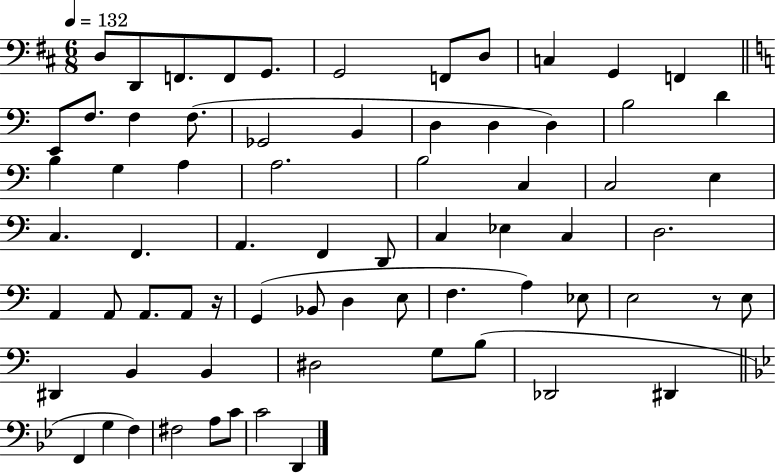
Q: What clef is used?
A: bass